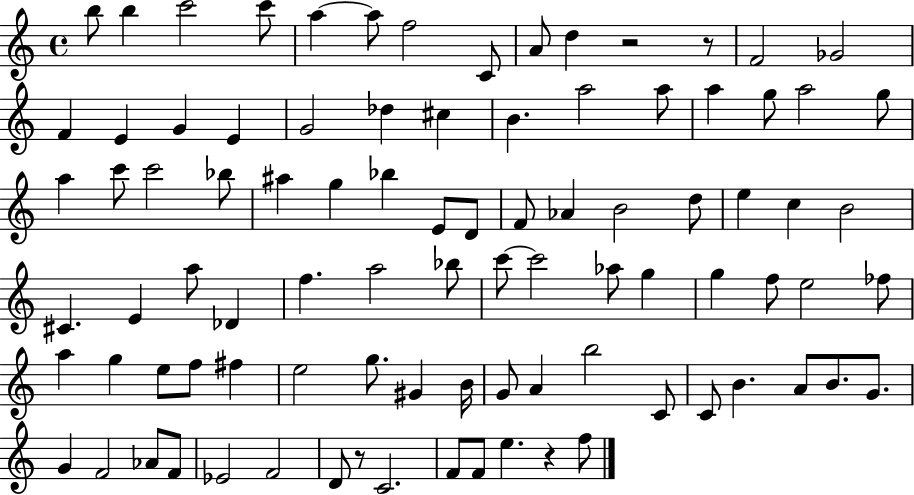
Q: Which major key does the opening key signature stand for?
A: C major